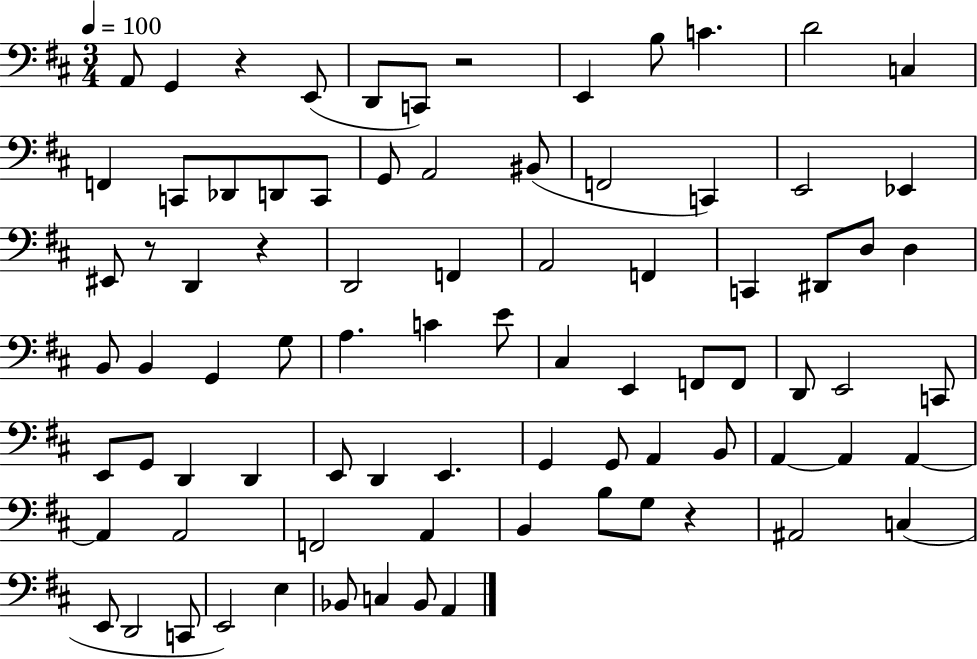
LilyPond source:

{
  \clef bass
  \numericTimeSignature
  \time 3/4
  \key d \major
  \tempo 4 = 100
  a,8 g,4 r4 e,8( | d,8 c,8) r2 | e,4 b8 c'4. | d'2 c4 | \break f,4 c,8 des,8 d,8 c,8 | g,8 a,2 bis,8( | f,2 c,4) | e,2 ees,4 | \break eis,8 r8 d,4 r4 | d,2 f,4 | a,2 f,4 | c,4 dis,8 d8 d4 | \break b,8 b,4 g,4 g8 | a4. c'4 e'8 | cis4 e,4 f,8 f,8 | d,8 e,2 c,8 | \break e,8 g,8 d,4 d,4 | e,8 d,4 e,4. | g,4 g,8 a,4 b,8 | a,4~ a,4 a,4~ | \break a,4 a,2 | f,2 a,4 | b,4 b8 g8 r4 | ais,2 c4( | \break e,8 d,2 c,8 | e,2) e4 | bes,8 c4 bes,8 a,4 | \bar "|."
}